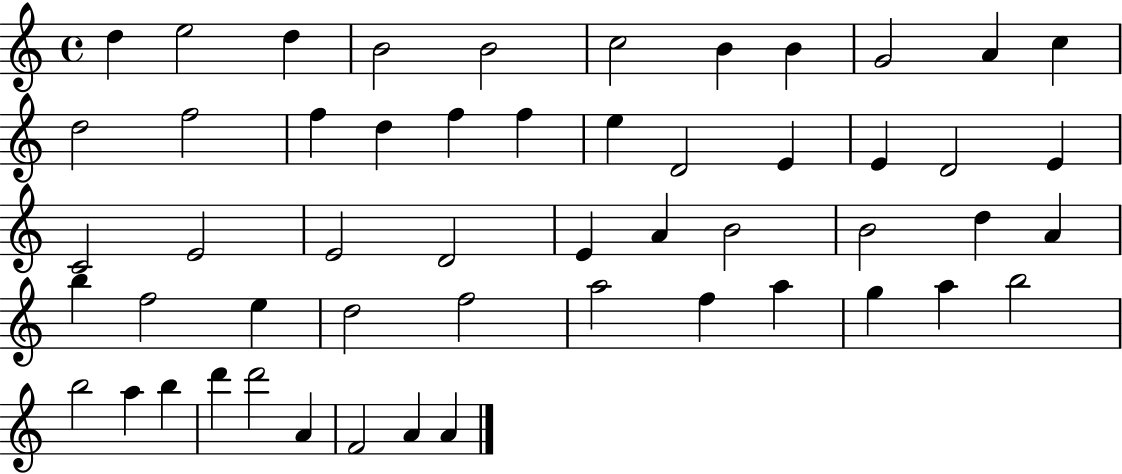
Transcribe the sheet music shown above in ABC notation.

X:1
T:
M:C
L:1/8
K:C
d2 e4 d2 | B4 B4 | c4 B2 B2 | G4 A2 c2 |
d4 f4 | f2 d2 f2 f2 | e2 D4 E2 | E2 D4 E2 |
C4 E4 | E4 D4 | E2 A2 B4 | B4 d2 A2 |
b2 f4 e2 | d4 f4 | a4 f2 a2 | g2 a2 b4 |
b4 a2 b2 | d'2 d'4 A2 | F4 A2 A2 |]